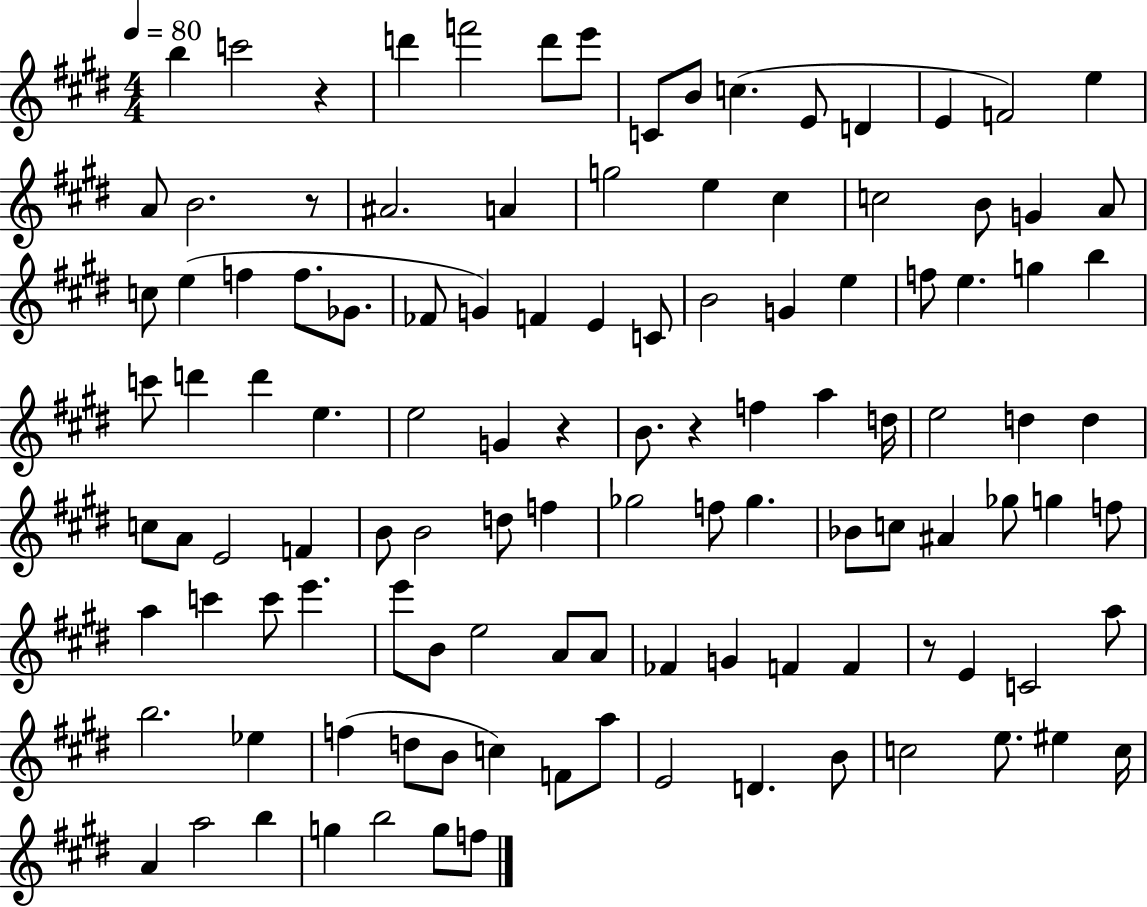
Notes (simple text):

B5/q C6/h R/q D6/q F6/h D6/e E6/e C4/e B4/e C5/q. E4/e D4/q E4/q F4/h E5/q A4/e B4/h. R/e A#4/h. A4/q G5/h E5/q C#5/q C5/h B4/e G4/q A4/e C5/e E5/q F5/q F5/e. Gb4/e. Fb4/e G4/q F4/q E4/q C4/e B4/h G4/q E5/q F5/e E5/q. G5/q B5/q C6/e D6/q D6/q E5/q. E5/h G4/q R/q B4/e. R/q F5/q A5/q D5/s E5/h D5/q D5/q C5/e A4/e E4/h F4/q B4/e B4/h D5/e F5/q Gb5/h F5/e Gb5/q. Bb4/e C5/e A#4/q Gb5/e G5/q F5/e A5/q C6/q C6/e E6/q. E6/e B4/e E5/h A4/e A4/e Fb4/q G4/q F4/q F4/q R/e E4/q C4/h A5/e B5/h. Eb5/q F5/q D5/e B4/e C5/q F4/e A5/e E4/h D4/q. B4/e C5/h E5/e. E#5/q C5/s A4/q A5/h B5/q G5/q B5/h G5/e F5/e